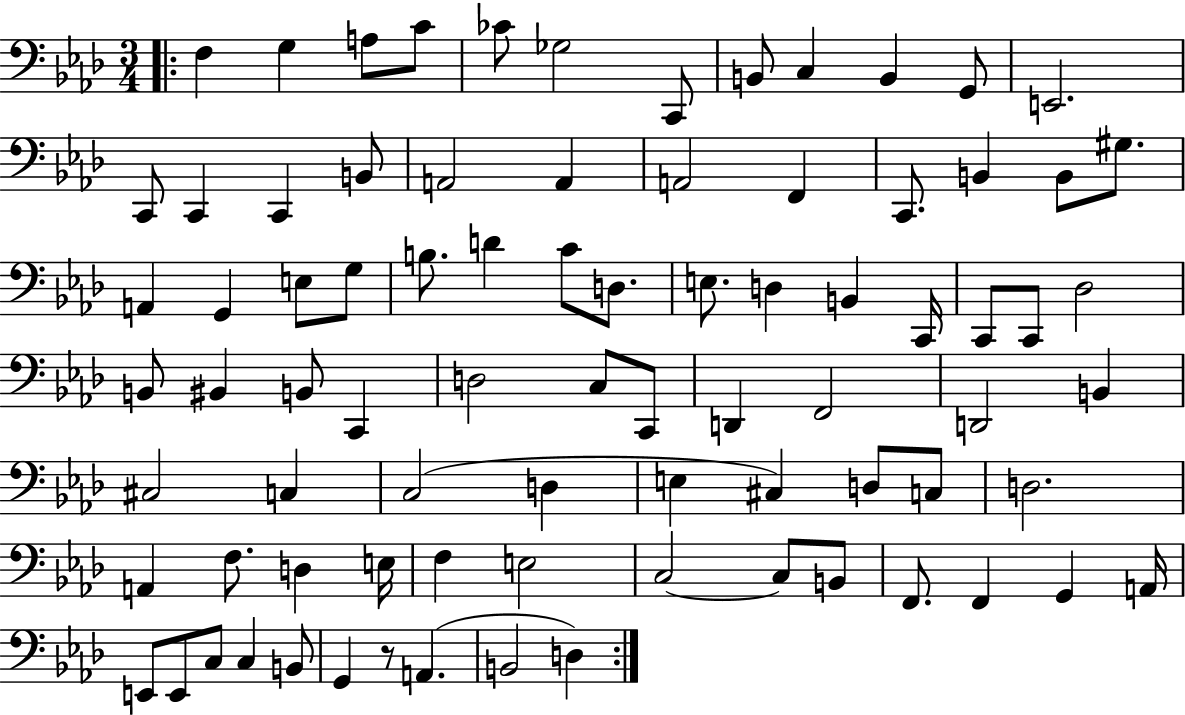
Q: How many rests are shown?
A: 1